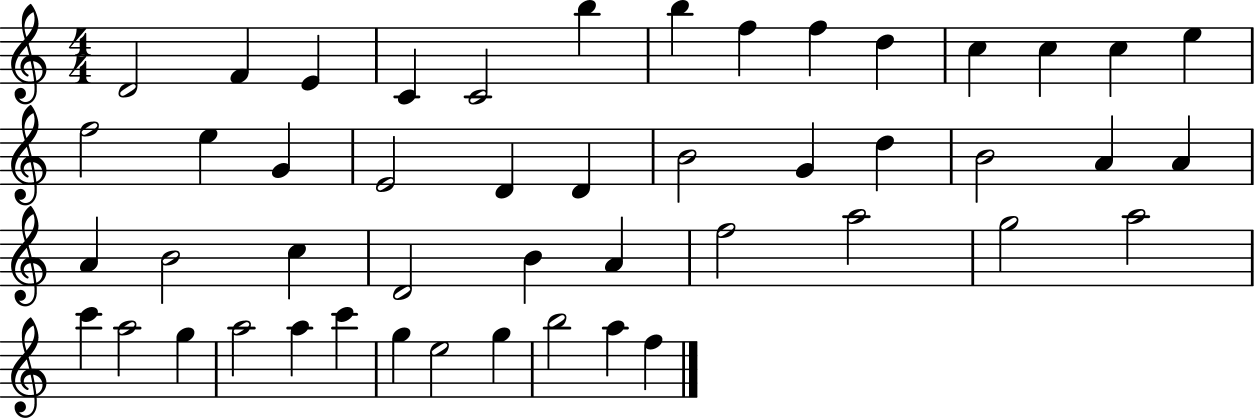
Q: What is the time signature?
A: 4/4